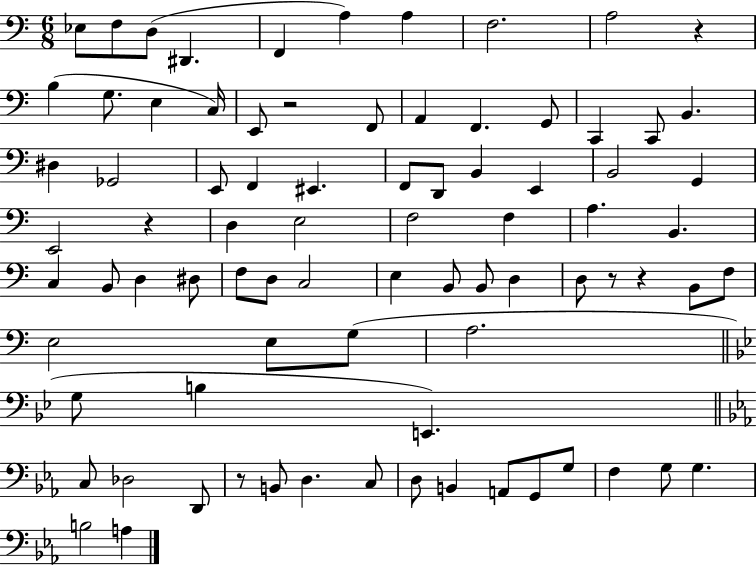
Eb3/e F3/e D3/e D#2/q. F2/q A3/q A3/q F3/h. A3/h R/q B3/q G3/e. E3/q C3/s E2/e R/h F2/e A2/q F2/q. G2/e C2/q C2/e B2/q. D#3/q Gb2/h E2/e F2/q E#2/q. F2/e D2/e B2/q E2/q B2/h G2/q E2/h R/q D3/q E3/h F3/h F3/q A3/q. B2/q. C3/q B2/e D3/q D#3/e F3/e D3/e C3/h E3/q B2/e B2/e D3/q D3/e R/e R/q B2/e F3/e E3/h E3/e G3/e A3/h. G3/e B3/q E2/q. C3/e Db3/h D2/e R/e B2/e D3/q. C3/e D3/e B2/q A2/e G2/e G3/e F3/q G3/e G3/q. B3/h A3/q